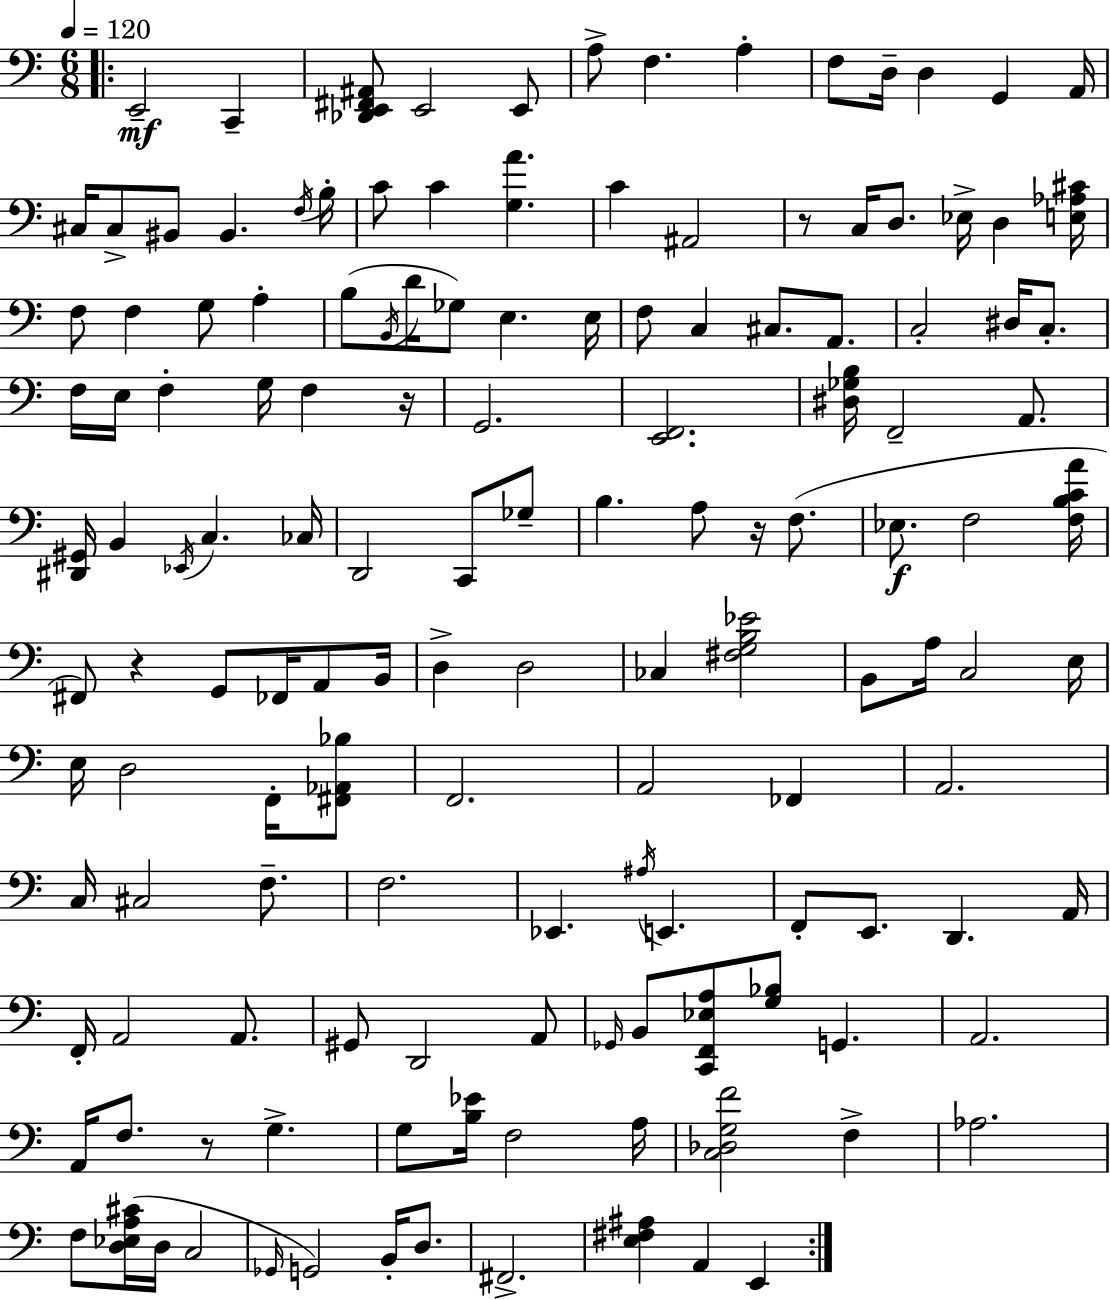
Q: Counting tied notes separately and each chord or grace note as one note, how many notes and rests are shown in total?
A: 141